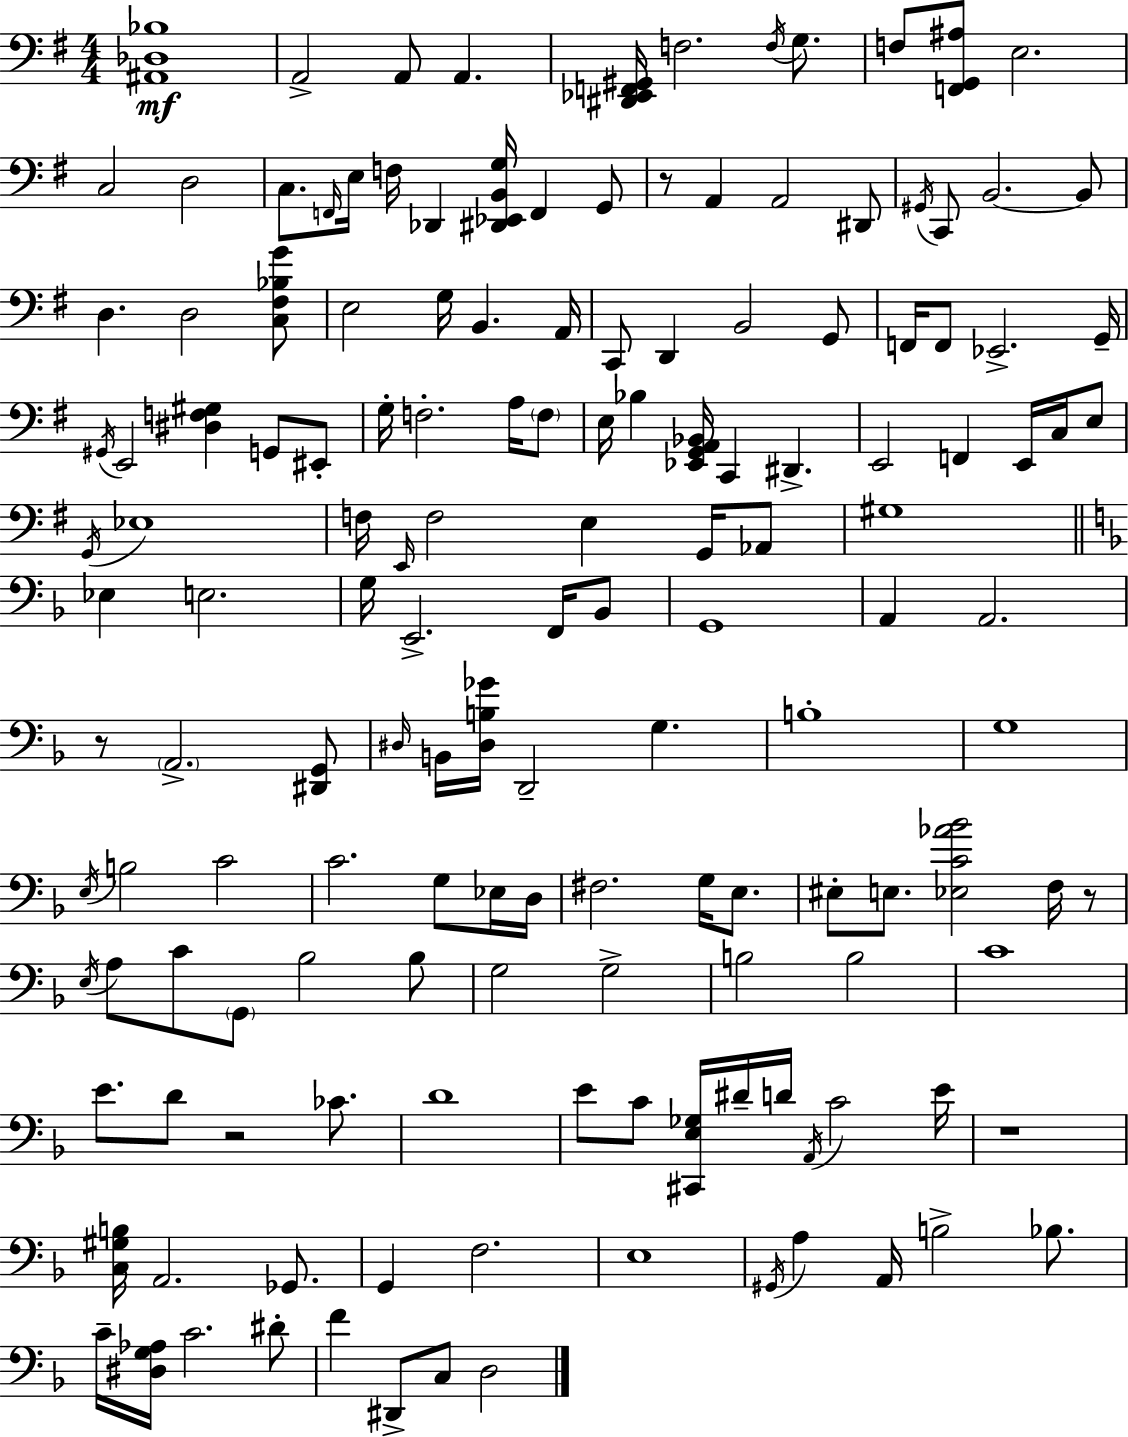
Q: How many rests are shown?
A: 5